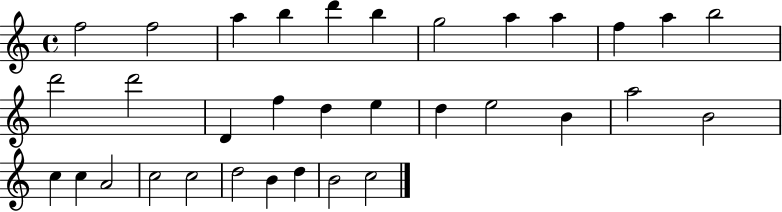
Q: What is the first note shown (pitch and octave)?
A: F5